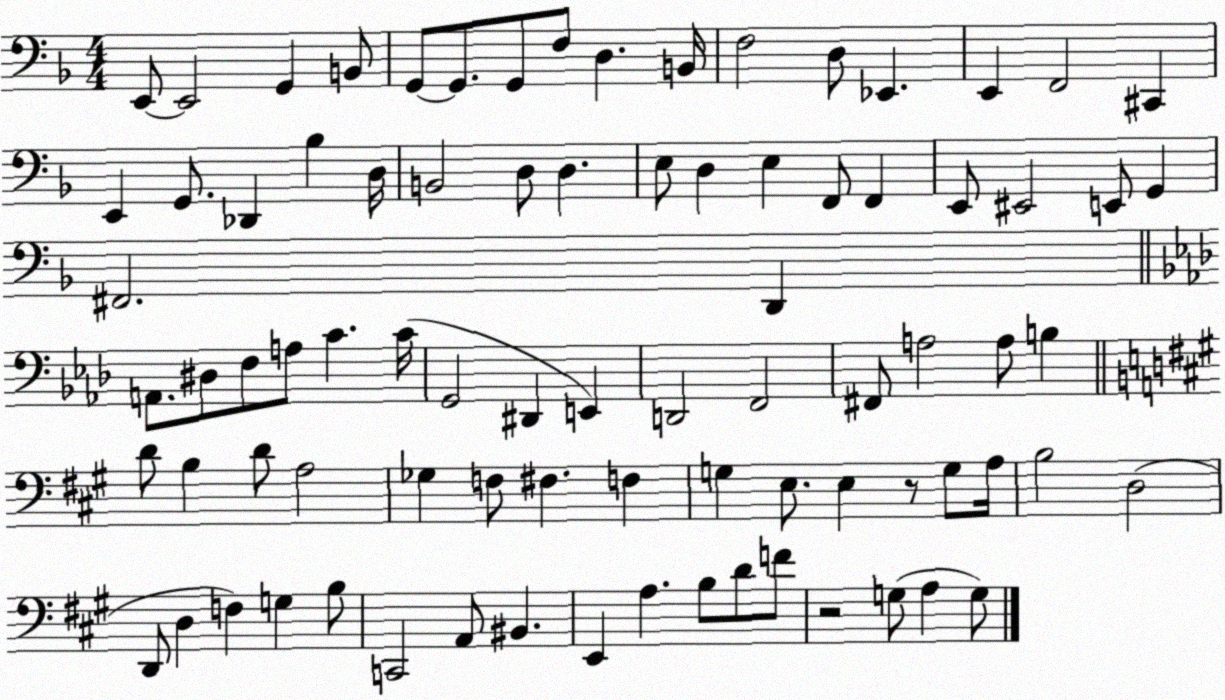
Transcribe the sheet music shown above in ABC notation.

X:1
T:
M:4/4
L:1/8
K:F clef=bass
E,,- E,,4 G,,2 =B,, | G,,- G,,3/2 G,, F, D,3 =B,,/2 | F,4 D, _E,,3 | E,,2 F,,4 ^C,,2 |
E,,2 G,,3/2 _D,,2 B,2 =D,/2 | =B,,4 D, D,3 | E, D,2 E,2 F,, F,,2 | E,, ^E,,4 =E,, G,,2 |
^F,,6 D,,2 ||
K:Ab clef=bass
=A,,3/2 ^D, F, =A, C3 (C/2 | G,,4 ^D,,2 =E,,2) | =D,,4 F,,4 | ^F,, =A,4 =A, =B,2 ||
K:A clef=bass
D B,2 D A,4 | _G,2 =F, ^F,3 =F,2 | =G,2 E,3/2 E,2 z =G, A,/2 | B,4 (D,4 |
D,, D,2 =F,2) =G,2 B, | =C,,4 A,, ^B,,3 | E,,2 A,3 B, D =F | z4 (=G, A,2 =G,) |]